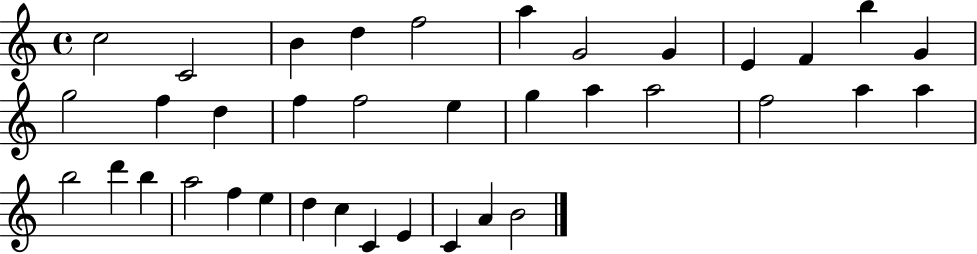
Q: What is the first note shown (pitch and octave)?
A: C5